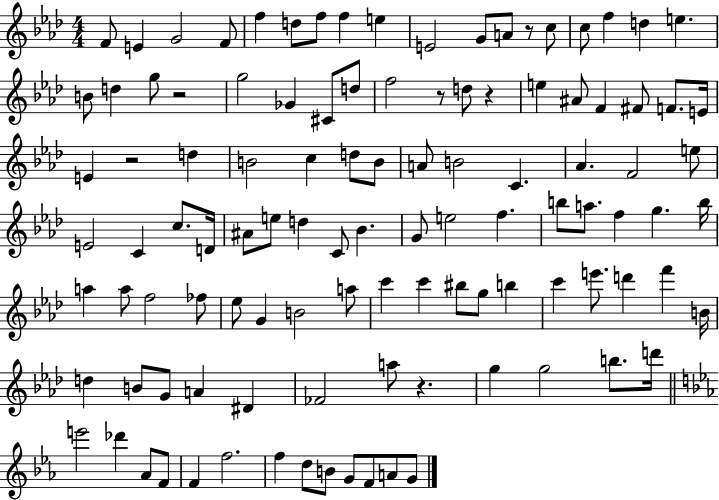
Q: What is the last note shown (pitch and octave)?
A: G4